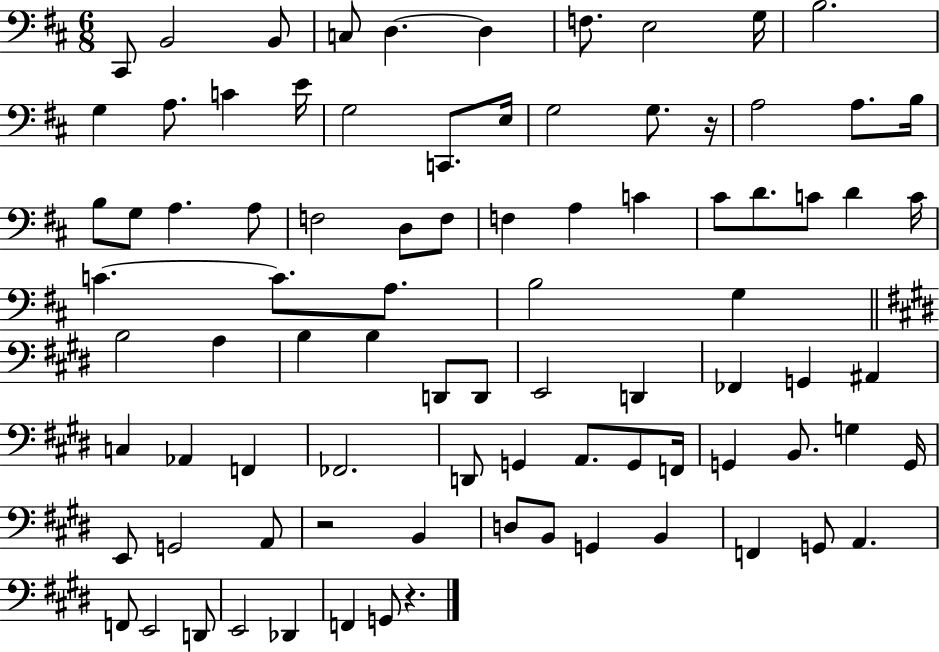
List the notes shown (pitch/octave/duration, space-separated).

C#2/e B2/h B2/e C3/e D3/q. D3/q F3/e. E3/h G3/s B3/h. G3/q A3/e. C4/q E4/s G3/h C2/e. E3/s G3/h G3/e. R/s A3/h A3/e. B3/s B3/e G3/e A3/q. A3/e F3/h D3/e F3/e F3/q A3/q C4/q C#4/e D4/e. C4/e D4/q C4/s C4/q. C4/e. A3/e. B3/h G3/q B3/h A3/q B3/q B3/q D2/e D2/e E2/h D2/q Fb2/q G2/q A#2/q C3/q Ab2/q F2/q Fb2/h. D2/e G2/q A2/e. G2/e F2/s G2/q B2/e. G3/q G2/s E2/e G2/h A2/e R/h B2/q D3/e B2/e G2/q B2/q F2/q G2/e A2/q. F2/e E2/h D2/e E2/h Db2/q F2/q G2/e R/q.